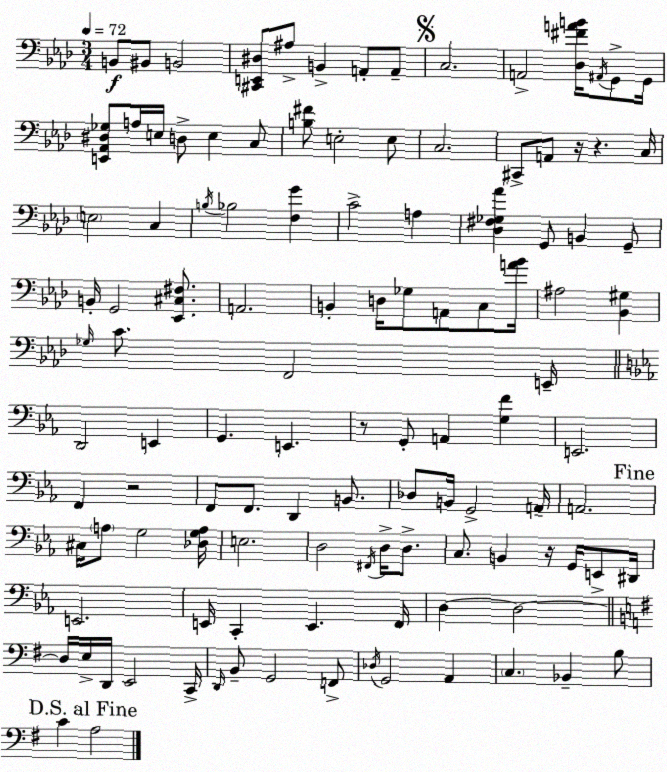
X:1
T:
M:3/4
L:1/8
Q:1/4=72
K:Fm clef=bass
!f!=B,, ^B,, =B,,4 | [^C,,=E,,^D,] !accent!^A, !accent!=B,,2 .=A,, !tenuto!=A,, !segno!| C,6 | !accent!=A,,4 [D,^F=A=B]/2 {/^A,,/2} !accent!G,, G,,/2 |
[=E,,A,,^D,_G,] =A,/2 =E,/2 !accent!=D, =E,2 C, | [=B,^F] .=E,4 =E, | C,6 | !accent!^C,, =A,, z/2 z3 =C,/2 |
=E,4 C,2 | {/=B,/2} _B,4 [F,G]2 | !accent!C4 =A,2 | [D,^F,_G,A]2 =G,, =B,,2 !tenuto!=G,, |
.=B,,/2 G,,4 [E,,^C,^F,]3/2 | =A,,6 | .=B,,2 =D,/2 _G, =A,, C, [=A_B]/2 | ^A,4 [B,,^G,]2 |
{_G,/2} C3/2 F,,4 !tenuto!=E,,/2 ||
K:Cm clef=bass
D,,4 =E,,2 | G,,3 =E,,3 | z .G,, =A,,2 [G,F]2 | =E,,6 |
F,,2 z4 | F,, F,,3/2 D,,2 =B,,3/2 | _D, =B,,/2 !accent!G,,4 !tenuto!=A,,/2 | =A,,6 "^Fine"|
^C,/2 =A, G,4 [_D,G,=A,]/2 | =E,6 | D,4 {/^F,,/2} !accent!D,/2 !accent!D,3/2 | C,3/2 =B,,2 z/2 G,,/2 !accent!=E,, ^D,,/2 |
=E,,6 | =E,,/2 .C,,2 =E,,3 F,,/2 | D,2- D,4- ||
K:Em clef=bass
D,/2 !accent!E,/2 D,,/2 E,,4 !accent!C,,/2 | {D,,/2} !tenuto!B,, G,,4 !accent!=F,, | {/_D,/2} G,,4 A,,2 | C,3 !tenuto!_B,,2 =B, |
C2 A,4 "^D.S. al Fine"|]